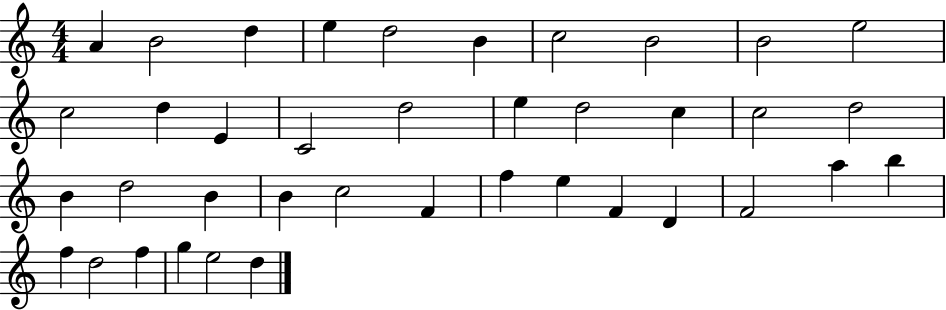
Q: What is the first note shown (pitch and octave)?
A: A4